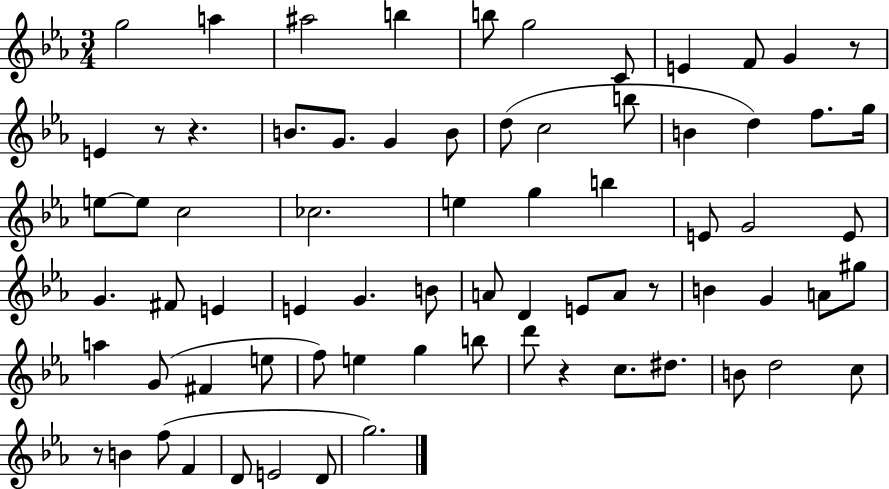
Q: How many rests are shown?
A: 6